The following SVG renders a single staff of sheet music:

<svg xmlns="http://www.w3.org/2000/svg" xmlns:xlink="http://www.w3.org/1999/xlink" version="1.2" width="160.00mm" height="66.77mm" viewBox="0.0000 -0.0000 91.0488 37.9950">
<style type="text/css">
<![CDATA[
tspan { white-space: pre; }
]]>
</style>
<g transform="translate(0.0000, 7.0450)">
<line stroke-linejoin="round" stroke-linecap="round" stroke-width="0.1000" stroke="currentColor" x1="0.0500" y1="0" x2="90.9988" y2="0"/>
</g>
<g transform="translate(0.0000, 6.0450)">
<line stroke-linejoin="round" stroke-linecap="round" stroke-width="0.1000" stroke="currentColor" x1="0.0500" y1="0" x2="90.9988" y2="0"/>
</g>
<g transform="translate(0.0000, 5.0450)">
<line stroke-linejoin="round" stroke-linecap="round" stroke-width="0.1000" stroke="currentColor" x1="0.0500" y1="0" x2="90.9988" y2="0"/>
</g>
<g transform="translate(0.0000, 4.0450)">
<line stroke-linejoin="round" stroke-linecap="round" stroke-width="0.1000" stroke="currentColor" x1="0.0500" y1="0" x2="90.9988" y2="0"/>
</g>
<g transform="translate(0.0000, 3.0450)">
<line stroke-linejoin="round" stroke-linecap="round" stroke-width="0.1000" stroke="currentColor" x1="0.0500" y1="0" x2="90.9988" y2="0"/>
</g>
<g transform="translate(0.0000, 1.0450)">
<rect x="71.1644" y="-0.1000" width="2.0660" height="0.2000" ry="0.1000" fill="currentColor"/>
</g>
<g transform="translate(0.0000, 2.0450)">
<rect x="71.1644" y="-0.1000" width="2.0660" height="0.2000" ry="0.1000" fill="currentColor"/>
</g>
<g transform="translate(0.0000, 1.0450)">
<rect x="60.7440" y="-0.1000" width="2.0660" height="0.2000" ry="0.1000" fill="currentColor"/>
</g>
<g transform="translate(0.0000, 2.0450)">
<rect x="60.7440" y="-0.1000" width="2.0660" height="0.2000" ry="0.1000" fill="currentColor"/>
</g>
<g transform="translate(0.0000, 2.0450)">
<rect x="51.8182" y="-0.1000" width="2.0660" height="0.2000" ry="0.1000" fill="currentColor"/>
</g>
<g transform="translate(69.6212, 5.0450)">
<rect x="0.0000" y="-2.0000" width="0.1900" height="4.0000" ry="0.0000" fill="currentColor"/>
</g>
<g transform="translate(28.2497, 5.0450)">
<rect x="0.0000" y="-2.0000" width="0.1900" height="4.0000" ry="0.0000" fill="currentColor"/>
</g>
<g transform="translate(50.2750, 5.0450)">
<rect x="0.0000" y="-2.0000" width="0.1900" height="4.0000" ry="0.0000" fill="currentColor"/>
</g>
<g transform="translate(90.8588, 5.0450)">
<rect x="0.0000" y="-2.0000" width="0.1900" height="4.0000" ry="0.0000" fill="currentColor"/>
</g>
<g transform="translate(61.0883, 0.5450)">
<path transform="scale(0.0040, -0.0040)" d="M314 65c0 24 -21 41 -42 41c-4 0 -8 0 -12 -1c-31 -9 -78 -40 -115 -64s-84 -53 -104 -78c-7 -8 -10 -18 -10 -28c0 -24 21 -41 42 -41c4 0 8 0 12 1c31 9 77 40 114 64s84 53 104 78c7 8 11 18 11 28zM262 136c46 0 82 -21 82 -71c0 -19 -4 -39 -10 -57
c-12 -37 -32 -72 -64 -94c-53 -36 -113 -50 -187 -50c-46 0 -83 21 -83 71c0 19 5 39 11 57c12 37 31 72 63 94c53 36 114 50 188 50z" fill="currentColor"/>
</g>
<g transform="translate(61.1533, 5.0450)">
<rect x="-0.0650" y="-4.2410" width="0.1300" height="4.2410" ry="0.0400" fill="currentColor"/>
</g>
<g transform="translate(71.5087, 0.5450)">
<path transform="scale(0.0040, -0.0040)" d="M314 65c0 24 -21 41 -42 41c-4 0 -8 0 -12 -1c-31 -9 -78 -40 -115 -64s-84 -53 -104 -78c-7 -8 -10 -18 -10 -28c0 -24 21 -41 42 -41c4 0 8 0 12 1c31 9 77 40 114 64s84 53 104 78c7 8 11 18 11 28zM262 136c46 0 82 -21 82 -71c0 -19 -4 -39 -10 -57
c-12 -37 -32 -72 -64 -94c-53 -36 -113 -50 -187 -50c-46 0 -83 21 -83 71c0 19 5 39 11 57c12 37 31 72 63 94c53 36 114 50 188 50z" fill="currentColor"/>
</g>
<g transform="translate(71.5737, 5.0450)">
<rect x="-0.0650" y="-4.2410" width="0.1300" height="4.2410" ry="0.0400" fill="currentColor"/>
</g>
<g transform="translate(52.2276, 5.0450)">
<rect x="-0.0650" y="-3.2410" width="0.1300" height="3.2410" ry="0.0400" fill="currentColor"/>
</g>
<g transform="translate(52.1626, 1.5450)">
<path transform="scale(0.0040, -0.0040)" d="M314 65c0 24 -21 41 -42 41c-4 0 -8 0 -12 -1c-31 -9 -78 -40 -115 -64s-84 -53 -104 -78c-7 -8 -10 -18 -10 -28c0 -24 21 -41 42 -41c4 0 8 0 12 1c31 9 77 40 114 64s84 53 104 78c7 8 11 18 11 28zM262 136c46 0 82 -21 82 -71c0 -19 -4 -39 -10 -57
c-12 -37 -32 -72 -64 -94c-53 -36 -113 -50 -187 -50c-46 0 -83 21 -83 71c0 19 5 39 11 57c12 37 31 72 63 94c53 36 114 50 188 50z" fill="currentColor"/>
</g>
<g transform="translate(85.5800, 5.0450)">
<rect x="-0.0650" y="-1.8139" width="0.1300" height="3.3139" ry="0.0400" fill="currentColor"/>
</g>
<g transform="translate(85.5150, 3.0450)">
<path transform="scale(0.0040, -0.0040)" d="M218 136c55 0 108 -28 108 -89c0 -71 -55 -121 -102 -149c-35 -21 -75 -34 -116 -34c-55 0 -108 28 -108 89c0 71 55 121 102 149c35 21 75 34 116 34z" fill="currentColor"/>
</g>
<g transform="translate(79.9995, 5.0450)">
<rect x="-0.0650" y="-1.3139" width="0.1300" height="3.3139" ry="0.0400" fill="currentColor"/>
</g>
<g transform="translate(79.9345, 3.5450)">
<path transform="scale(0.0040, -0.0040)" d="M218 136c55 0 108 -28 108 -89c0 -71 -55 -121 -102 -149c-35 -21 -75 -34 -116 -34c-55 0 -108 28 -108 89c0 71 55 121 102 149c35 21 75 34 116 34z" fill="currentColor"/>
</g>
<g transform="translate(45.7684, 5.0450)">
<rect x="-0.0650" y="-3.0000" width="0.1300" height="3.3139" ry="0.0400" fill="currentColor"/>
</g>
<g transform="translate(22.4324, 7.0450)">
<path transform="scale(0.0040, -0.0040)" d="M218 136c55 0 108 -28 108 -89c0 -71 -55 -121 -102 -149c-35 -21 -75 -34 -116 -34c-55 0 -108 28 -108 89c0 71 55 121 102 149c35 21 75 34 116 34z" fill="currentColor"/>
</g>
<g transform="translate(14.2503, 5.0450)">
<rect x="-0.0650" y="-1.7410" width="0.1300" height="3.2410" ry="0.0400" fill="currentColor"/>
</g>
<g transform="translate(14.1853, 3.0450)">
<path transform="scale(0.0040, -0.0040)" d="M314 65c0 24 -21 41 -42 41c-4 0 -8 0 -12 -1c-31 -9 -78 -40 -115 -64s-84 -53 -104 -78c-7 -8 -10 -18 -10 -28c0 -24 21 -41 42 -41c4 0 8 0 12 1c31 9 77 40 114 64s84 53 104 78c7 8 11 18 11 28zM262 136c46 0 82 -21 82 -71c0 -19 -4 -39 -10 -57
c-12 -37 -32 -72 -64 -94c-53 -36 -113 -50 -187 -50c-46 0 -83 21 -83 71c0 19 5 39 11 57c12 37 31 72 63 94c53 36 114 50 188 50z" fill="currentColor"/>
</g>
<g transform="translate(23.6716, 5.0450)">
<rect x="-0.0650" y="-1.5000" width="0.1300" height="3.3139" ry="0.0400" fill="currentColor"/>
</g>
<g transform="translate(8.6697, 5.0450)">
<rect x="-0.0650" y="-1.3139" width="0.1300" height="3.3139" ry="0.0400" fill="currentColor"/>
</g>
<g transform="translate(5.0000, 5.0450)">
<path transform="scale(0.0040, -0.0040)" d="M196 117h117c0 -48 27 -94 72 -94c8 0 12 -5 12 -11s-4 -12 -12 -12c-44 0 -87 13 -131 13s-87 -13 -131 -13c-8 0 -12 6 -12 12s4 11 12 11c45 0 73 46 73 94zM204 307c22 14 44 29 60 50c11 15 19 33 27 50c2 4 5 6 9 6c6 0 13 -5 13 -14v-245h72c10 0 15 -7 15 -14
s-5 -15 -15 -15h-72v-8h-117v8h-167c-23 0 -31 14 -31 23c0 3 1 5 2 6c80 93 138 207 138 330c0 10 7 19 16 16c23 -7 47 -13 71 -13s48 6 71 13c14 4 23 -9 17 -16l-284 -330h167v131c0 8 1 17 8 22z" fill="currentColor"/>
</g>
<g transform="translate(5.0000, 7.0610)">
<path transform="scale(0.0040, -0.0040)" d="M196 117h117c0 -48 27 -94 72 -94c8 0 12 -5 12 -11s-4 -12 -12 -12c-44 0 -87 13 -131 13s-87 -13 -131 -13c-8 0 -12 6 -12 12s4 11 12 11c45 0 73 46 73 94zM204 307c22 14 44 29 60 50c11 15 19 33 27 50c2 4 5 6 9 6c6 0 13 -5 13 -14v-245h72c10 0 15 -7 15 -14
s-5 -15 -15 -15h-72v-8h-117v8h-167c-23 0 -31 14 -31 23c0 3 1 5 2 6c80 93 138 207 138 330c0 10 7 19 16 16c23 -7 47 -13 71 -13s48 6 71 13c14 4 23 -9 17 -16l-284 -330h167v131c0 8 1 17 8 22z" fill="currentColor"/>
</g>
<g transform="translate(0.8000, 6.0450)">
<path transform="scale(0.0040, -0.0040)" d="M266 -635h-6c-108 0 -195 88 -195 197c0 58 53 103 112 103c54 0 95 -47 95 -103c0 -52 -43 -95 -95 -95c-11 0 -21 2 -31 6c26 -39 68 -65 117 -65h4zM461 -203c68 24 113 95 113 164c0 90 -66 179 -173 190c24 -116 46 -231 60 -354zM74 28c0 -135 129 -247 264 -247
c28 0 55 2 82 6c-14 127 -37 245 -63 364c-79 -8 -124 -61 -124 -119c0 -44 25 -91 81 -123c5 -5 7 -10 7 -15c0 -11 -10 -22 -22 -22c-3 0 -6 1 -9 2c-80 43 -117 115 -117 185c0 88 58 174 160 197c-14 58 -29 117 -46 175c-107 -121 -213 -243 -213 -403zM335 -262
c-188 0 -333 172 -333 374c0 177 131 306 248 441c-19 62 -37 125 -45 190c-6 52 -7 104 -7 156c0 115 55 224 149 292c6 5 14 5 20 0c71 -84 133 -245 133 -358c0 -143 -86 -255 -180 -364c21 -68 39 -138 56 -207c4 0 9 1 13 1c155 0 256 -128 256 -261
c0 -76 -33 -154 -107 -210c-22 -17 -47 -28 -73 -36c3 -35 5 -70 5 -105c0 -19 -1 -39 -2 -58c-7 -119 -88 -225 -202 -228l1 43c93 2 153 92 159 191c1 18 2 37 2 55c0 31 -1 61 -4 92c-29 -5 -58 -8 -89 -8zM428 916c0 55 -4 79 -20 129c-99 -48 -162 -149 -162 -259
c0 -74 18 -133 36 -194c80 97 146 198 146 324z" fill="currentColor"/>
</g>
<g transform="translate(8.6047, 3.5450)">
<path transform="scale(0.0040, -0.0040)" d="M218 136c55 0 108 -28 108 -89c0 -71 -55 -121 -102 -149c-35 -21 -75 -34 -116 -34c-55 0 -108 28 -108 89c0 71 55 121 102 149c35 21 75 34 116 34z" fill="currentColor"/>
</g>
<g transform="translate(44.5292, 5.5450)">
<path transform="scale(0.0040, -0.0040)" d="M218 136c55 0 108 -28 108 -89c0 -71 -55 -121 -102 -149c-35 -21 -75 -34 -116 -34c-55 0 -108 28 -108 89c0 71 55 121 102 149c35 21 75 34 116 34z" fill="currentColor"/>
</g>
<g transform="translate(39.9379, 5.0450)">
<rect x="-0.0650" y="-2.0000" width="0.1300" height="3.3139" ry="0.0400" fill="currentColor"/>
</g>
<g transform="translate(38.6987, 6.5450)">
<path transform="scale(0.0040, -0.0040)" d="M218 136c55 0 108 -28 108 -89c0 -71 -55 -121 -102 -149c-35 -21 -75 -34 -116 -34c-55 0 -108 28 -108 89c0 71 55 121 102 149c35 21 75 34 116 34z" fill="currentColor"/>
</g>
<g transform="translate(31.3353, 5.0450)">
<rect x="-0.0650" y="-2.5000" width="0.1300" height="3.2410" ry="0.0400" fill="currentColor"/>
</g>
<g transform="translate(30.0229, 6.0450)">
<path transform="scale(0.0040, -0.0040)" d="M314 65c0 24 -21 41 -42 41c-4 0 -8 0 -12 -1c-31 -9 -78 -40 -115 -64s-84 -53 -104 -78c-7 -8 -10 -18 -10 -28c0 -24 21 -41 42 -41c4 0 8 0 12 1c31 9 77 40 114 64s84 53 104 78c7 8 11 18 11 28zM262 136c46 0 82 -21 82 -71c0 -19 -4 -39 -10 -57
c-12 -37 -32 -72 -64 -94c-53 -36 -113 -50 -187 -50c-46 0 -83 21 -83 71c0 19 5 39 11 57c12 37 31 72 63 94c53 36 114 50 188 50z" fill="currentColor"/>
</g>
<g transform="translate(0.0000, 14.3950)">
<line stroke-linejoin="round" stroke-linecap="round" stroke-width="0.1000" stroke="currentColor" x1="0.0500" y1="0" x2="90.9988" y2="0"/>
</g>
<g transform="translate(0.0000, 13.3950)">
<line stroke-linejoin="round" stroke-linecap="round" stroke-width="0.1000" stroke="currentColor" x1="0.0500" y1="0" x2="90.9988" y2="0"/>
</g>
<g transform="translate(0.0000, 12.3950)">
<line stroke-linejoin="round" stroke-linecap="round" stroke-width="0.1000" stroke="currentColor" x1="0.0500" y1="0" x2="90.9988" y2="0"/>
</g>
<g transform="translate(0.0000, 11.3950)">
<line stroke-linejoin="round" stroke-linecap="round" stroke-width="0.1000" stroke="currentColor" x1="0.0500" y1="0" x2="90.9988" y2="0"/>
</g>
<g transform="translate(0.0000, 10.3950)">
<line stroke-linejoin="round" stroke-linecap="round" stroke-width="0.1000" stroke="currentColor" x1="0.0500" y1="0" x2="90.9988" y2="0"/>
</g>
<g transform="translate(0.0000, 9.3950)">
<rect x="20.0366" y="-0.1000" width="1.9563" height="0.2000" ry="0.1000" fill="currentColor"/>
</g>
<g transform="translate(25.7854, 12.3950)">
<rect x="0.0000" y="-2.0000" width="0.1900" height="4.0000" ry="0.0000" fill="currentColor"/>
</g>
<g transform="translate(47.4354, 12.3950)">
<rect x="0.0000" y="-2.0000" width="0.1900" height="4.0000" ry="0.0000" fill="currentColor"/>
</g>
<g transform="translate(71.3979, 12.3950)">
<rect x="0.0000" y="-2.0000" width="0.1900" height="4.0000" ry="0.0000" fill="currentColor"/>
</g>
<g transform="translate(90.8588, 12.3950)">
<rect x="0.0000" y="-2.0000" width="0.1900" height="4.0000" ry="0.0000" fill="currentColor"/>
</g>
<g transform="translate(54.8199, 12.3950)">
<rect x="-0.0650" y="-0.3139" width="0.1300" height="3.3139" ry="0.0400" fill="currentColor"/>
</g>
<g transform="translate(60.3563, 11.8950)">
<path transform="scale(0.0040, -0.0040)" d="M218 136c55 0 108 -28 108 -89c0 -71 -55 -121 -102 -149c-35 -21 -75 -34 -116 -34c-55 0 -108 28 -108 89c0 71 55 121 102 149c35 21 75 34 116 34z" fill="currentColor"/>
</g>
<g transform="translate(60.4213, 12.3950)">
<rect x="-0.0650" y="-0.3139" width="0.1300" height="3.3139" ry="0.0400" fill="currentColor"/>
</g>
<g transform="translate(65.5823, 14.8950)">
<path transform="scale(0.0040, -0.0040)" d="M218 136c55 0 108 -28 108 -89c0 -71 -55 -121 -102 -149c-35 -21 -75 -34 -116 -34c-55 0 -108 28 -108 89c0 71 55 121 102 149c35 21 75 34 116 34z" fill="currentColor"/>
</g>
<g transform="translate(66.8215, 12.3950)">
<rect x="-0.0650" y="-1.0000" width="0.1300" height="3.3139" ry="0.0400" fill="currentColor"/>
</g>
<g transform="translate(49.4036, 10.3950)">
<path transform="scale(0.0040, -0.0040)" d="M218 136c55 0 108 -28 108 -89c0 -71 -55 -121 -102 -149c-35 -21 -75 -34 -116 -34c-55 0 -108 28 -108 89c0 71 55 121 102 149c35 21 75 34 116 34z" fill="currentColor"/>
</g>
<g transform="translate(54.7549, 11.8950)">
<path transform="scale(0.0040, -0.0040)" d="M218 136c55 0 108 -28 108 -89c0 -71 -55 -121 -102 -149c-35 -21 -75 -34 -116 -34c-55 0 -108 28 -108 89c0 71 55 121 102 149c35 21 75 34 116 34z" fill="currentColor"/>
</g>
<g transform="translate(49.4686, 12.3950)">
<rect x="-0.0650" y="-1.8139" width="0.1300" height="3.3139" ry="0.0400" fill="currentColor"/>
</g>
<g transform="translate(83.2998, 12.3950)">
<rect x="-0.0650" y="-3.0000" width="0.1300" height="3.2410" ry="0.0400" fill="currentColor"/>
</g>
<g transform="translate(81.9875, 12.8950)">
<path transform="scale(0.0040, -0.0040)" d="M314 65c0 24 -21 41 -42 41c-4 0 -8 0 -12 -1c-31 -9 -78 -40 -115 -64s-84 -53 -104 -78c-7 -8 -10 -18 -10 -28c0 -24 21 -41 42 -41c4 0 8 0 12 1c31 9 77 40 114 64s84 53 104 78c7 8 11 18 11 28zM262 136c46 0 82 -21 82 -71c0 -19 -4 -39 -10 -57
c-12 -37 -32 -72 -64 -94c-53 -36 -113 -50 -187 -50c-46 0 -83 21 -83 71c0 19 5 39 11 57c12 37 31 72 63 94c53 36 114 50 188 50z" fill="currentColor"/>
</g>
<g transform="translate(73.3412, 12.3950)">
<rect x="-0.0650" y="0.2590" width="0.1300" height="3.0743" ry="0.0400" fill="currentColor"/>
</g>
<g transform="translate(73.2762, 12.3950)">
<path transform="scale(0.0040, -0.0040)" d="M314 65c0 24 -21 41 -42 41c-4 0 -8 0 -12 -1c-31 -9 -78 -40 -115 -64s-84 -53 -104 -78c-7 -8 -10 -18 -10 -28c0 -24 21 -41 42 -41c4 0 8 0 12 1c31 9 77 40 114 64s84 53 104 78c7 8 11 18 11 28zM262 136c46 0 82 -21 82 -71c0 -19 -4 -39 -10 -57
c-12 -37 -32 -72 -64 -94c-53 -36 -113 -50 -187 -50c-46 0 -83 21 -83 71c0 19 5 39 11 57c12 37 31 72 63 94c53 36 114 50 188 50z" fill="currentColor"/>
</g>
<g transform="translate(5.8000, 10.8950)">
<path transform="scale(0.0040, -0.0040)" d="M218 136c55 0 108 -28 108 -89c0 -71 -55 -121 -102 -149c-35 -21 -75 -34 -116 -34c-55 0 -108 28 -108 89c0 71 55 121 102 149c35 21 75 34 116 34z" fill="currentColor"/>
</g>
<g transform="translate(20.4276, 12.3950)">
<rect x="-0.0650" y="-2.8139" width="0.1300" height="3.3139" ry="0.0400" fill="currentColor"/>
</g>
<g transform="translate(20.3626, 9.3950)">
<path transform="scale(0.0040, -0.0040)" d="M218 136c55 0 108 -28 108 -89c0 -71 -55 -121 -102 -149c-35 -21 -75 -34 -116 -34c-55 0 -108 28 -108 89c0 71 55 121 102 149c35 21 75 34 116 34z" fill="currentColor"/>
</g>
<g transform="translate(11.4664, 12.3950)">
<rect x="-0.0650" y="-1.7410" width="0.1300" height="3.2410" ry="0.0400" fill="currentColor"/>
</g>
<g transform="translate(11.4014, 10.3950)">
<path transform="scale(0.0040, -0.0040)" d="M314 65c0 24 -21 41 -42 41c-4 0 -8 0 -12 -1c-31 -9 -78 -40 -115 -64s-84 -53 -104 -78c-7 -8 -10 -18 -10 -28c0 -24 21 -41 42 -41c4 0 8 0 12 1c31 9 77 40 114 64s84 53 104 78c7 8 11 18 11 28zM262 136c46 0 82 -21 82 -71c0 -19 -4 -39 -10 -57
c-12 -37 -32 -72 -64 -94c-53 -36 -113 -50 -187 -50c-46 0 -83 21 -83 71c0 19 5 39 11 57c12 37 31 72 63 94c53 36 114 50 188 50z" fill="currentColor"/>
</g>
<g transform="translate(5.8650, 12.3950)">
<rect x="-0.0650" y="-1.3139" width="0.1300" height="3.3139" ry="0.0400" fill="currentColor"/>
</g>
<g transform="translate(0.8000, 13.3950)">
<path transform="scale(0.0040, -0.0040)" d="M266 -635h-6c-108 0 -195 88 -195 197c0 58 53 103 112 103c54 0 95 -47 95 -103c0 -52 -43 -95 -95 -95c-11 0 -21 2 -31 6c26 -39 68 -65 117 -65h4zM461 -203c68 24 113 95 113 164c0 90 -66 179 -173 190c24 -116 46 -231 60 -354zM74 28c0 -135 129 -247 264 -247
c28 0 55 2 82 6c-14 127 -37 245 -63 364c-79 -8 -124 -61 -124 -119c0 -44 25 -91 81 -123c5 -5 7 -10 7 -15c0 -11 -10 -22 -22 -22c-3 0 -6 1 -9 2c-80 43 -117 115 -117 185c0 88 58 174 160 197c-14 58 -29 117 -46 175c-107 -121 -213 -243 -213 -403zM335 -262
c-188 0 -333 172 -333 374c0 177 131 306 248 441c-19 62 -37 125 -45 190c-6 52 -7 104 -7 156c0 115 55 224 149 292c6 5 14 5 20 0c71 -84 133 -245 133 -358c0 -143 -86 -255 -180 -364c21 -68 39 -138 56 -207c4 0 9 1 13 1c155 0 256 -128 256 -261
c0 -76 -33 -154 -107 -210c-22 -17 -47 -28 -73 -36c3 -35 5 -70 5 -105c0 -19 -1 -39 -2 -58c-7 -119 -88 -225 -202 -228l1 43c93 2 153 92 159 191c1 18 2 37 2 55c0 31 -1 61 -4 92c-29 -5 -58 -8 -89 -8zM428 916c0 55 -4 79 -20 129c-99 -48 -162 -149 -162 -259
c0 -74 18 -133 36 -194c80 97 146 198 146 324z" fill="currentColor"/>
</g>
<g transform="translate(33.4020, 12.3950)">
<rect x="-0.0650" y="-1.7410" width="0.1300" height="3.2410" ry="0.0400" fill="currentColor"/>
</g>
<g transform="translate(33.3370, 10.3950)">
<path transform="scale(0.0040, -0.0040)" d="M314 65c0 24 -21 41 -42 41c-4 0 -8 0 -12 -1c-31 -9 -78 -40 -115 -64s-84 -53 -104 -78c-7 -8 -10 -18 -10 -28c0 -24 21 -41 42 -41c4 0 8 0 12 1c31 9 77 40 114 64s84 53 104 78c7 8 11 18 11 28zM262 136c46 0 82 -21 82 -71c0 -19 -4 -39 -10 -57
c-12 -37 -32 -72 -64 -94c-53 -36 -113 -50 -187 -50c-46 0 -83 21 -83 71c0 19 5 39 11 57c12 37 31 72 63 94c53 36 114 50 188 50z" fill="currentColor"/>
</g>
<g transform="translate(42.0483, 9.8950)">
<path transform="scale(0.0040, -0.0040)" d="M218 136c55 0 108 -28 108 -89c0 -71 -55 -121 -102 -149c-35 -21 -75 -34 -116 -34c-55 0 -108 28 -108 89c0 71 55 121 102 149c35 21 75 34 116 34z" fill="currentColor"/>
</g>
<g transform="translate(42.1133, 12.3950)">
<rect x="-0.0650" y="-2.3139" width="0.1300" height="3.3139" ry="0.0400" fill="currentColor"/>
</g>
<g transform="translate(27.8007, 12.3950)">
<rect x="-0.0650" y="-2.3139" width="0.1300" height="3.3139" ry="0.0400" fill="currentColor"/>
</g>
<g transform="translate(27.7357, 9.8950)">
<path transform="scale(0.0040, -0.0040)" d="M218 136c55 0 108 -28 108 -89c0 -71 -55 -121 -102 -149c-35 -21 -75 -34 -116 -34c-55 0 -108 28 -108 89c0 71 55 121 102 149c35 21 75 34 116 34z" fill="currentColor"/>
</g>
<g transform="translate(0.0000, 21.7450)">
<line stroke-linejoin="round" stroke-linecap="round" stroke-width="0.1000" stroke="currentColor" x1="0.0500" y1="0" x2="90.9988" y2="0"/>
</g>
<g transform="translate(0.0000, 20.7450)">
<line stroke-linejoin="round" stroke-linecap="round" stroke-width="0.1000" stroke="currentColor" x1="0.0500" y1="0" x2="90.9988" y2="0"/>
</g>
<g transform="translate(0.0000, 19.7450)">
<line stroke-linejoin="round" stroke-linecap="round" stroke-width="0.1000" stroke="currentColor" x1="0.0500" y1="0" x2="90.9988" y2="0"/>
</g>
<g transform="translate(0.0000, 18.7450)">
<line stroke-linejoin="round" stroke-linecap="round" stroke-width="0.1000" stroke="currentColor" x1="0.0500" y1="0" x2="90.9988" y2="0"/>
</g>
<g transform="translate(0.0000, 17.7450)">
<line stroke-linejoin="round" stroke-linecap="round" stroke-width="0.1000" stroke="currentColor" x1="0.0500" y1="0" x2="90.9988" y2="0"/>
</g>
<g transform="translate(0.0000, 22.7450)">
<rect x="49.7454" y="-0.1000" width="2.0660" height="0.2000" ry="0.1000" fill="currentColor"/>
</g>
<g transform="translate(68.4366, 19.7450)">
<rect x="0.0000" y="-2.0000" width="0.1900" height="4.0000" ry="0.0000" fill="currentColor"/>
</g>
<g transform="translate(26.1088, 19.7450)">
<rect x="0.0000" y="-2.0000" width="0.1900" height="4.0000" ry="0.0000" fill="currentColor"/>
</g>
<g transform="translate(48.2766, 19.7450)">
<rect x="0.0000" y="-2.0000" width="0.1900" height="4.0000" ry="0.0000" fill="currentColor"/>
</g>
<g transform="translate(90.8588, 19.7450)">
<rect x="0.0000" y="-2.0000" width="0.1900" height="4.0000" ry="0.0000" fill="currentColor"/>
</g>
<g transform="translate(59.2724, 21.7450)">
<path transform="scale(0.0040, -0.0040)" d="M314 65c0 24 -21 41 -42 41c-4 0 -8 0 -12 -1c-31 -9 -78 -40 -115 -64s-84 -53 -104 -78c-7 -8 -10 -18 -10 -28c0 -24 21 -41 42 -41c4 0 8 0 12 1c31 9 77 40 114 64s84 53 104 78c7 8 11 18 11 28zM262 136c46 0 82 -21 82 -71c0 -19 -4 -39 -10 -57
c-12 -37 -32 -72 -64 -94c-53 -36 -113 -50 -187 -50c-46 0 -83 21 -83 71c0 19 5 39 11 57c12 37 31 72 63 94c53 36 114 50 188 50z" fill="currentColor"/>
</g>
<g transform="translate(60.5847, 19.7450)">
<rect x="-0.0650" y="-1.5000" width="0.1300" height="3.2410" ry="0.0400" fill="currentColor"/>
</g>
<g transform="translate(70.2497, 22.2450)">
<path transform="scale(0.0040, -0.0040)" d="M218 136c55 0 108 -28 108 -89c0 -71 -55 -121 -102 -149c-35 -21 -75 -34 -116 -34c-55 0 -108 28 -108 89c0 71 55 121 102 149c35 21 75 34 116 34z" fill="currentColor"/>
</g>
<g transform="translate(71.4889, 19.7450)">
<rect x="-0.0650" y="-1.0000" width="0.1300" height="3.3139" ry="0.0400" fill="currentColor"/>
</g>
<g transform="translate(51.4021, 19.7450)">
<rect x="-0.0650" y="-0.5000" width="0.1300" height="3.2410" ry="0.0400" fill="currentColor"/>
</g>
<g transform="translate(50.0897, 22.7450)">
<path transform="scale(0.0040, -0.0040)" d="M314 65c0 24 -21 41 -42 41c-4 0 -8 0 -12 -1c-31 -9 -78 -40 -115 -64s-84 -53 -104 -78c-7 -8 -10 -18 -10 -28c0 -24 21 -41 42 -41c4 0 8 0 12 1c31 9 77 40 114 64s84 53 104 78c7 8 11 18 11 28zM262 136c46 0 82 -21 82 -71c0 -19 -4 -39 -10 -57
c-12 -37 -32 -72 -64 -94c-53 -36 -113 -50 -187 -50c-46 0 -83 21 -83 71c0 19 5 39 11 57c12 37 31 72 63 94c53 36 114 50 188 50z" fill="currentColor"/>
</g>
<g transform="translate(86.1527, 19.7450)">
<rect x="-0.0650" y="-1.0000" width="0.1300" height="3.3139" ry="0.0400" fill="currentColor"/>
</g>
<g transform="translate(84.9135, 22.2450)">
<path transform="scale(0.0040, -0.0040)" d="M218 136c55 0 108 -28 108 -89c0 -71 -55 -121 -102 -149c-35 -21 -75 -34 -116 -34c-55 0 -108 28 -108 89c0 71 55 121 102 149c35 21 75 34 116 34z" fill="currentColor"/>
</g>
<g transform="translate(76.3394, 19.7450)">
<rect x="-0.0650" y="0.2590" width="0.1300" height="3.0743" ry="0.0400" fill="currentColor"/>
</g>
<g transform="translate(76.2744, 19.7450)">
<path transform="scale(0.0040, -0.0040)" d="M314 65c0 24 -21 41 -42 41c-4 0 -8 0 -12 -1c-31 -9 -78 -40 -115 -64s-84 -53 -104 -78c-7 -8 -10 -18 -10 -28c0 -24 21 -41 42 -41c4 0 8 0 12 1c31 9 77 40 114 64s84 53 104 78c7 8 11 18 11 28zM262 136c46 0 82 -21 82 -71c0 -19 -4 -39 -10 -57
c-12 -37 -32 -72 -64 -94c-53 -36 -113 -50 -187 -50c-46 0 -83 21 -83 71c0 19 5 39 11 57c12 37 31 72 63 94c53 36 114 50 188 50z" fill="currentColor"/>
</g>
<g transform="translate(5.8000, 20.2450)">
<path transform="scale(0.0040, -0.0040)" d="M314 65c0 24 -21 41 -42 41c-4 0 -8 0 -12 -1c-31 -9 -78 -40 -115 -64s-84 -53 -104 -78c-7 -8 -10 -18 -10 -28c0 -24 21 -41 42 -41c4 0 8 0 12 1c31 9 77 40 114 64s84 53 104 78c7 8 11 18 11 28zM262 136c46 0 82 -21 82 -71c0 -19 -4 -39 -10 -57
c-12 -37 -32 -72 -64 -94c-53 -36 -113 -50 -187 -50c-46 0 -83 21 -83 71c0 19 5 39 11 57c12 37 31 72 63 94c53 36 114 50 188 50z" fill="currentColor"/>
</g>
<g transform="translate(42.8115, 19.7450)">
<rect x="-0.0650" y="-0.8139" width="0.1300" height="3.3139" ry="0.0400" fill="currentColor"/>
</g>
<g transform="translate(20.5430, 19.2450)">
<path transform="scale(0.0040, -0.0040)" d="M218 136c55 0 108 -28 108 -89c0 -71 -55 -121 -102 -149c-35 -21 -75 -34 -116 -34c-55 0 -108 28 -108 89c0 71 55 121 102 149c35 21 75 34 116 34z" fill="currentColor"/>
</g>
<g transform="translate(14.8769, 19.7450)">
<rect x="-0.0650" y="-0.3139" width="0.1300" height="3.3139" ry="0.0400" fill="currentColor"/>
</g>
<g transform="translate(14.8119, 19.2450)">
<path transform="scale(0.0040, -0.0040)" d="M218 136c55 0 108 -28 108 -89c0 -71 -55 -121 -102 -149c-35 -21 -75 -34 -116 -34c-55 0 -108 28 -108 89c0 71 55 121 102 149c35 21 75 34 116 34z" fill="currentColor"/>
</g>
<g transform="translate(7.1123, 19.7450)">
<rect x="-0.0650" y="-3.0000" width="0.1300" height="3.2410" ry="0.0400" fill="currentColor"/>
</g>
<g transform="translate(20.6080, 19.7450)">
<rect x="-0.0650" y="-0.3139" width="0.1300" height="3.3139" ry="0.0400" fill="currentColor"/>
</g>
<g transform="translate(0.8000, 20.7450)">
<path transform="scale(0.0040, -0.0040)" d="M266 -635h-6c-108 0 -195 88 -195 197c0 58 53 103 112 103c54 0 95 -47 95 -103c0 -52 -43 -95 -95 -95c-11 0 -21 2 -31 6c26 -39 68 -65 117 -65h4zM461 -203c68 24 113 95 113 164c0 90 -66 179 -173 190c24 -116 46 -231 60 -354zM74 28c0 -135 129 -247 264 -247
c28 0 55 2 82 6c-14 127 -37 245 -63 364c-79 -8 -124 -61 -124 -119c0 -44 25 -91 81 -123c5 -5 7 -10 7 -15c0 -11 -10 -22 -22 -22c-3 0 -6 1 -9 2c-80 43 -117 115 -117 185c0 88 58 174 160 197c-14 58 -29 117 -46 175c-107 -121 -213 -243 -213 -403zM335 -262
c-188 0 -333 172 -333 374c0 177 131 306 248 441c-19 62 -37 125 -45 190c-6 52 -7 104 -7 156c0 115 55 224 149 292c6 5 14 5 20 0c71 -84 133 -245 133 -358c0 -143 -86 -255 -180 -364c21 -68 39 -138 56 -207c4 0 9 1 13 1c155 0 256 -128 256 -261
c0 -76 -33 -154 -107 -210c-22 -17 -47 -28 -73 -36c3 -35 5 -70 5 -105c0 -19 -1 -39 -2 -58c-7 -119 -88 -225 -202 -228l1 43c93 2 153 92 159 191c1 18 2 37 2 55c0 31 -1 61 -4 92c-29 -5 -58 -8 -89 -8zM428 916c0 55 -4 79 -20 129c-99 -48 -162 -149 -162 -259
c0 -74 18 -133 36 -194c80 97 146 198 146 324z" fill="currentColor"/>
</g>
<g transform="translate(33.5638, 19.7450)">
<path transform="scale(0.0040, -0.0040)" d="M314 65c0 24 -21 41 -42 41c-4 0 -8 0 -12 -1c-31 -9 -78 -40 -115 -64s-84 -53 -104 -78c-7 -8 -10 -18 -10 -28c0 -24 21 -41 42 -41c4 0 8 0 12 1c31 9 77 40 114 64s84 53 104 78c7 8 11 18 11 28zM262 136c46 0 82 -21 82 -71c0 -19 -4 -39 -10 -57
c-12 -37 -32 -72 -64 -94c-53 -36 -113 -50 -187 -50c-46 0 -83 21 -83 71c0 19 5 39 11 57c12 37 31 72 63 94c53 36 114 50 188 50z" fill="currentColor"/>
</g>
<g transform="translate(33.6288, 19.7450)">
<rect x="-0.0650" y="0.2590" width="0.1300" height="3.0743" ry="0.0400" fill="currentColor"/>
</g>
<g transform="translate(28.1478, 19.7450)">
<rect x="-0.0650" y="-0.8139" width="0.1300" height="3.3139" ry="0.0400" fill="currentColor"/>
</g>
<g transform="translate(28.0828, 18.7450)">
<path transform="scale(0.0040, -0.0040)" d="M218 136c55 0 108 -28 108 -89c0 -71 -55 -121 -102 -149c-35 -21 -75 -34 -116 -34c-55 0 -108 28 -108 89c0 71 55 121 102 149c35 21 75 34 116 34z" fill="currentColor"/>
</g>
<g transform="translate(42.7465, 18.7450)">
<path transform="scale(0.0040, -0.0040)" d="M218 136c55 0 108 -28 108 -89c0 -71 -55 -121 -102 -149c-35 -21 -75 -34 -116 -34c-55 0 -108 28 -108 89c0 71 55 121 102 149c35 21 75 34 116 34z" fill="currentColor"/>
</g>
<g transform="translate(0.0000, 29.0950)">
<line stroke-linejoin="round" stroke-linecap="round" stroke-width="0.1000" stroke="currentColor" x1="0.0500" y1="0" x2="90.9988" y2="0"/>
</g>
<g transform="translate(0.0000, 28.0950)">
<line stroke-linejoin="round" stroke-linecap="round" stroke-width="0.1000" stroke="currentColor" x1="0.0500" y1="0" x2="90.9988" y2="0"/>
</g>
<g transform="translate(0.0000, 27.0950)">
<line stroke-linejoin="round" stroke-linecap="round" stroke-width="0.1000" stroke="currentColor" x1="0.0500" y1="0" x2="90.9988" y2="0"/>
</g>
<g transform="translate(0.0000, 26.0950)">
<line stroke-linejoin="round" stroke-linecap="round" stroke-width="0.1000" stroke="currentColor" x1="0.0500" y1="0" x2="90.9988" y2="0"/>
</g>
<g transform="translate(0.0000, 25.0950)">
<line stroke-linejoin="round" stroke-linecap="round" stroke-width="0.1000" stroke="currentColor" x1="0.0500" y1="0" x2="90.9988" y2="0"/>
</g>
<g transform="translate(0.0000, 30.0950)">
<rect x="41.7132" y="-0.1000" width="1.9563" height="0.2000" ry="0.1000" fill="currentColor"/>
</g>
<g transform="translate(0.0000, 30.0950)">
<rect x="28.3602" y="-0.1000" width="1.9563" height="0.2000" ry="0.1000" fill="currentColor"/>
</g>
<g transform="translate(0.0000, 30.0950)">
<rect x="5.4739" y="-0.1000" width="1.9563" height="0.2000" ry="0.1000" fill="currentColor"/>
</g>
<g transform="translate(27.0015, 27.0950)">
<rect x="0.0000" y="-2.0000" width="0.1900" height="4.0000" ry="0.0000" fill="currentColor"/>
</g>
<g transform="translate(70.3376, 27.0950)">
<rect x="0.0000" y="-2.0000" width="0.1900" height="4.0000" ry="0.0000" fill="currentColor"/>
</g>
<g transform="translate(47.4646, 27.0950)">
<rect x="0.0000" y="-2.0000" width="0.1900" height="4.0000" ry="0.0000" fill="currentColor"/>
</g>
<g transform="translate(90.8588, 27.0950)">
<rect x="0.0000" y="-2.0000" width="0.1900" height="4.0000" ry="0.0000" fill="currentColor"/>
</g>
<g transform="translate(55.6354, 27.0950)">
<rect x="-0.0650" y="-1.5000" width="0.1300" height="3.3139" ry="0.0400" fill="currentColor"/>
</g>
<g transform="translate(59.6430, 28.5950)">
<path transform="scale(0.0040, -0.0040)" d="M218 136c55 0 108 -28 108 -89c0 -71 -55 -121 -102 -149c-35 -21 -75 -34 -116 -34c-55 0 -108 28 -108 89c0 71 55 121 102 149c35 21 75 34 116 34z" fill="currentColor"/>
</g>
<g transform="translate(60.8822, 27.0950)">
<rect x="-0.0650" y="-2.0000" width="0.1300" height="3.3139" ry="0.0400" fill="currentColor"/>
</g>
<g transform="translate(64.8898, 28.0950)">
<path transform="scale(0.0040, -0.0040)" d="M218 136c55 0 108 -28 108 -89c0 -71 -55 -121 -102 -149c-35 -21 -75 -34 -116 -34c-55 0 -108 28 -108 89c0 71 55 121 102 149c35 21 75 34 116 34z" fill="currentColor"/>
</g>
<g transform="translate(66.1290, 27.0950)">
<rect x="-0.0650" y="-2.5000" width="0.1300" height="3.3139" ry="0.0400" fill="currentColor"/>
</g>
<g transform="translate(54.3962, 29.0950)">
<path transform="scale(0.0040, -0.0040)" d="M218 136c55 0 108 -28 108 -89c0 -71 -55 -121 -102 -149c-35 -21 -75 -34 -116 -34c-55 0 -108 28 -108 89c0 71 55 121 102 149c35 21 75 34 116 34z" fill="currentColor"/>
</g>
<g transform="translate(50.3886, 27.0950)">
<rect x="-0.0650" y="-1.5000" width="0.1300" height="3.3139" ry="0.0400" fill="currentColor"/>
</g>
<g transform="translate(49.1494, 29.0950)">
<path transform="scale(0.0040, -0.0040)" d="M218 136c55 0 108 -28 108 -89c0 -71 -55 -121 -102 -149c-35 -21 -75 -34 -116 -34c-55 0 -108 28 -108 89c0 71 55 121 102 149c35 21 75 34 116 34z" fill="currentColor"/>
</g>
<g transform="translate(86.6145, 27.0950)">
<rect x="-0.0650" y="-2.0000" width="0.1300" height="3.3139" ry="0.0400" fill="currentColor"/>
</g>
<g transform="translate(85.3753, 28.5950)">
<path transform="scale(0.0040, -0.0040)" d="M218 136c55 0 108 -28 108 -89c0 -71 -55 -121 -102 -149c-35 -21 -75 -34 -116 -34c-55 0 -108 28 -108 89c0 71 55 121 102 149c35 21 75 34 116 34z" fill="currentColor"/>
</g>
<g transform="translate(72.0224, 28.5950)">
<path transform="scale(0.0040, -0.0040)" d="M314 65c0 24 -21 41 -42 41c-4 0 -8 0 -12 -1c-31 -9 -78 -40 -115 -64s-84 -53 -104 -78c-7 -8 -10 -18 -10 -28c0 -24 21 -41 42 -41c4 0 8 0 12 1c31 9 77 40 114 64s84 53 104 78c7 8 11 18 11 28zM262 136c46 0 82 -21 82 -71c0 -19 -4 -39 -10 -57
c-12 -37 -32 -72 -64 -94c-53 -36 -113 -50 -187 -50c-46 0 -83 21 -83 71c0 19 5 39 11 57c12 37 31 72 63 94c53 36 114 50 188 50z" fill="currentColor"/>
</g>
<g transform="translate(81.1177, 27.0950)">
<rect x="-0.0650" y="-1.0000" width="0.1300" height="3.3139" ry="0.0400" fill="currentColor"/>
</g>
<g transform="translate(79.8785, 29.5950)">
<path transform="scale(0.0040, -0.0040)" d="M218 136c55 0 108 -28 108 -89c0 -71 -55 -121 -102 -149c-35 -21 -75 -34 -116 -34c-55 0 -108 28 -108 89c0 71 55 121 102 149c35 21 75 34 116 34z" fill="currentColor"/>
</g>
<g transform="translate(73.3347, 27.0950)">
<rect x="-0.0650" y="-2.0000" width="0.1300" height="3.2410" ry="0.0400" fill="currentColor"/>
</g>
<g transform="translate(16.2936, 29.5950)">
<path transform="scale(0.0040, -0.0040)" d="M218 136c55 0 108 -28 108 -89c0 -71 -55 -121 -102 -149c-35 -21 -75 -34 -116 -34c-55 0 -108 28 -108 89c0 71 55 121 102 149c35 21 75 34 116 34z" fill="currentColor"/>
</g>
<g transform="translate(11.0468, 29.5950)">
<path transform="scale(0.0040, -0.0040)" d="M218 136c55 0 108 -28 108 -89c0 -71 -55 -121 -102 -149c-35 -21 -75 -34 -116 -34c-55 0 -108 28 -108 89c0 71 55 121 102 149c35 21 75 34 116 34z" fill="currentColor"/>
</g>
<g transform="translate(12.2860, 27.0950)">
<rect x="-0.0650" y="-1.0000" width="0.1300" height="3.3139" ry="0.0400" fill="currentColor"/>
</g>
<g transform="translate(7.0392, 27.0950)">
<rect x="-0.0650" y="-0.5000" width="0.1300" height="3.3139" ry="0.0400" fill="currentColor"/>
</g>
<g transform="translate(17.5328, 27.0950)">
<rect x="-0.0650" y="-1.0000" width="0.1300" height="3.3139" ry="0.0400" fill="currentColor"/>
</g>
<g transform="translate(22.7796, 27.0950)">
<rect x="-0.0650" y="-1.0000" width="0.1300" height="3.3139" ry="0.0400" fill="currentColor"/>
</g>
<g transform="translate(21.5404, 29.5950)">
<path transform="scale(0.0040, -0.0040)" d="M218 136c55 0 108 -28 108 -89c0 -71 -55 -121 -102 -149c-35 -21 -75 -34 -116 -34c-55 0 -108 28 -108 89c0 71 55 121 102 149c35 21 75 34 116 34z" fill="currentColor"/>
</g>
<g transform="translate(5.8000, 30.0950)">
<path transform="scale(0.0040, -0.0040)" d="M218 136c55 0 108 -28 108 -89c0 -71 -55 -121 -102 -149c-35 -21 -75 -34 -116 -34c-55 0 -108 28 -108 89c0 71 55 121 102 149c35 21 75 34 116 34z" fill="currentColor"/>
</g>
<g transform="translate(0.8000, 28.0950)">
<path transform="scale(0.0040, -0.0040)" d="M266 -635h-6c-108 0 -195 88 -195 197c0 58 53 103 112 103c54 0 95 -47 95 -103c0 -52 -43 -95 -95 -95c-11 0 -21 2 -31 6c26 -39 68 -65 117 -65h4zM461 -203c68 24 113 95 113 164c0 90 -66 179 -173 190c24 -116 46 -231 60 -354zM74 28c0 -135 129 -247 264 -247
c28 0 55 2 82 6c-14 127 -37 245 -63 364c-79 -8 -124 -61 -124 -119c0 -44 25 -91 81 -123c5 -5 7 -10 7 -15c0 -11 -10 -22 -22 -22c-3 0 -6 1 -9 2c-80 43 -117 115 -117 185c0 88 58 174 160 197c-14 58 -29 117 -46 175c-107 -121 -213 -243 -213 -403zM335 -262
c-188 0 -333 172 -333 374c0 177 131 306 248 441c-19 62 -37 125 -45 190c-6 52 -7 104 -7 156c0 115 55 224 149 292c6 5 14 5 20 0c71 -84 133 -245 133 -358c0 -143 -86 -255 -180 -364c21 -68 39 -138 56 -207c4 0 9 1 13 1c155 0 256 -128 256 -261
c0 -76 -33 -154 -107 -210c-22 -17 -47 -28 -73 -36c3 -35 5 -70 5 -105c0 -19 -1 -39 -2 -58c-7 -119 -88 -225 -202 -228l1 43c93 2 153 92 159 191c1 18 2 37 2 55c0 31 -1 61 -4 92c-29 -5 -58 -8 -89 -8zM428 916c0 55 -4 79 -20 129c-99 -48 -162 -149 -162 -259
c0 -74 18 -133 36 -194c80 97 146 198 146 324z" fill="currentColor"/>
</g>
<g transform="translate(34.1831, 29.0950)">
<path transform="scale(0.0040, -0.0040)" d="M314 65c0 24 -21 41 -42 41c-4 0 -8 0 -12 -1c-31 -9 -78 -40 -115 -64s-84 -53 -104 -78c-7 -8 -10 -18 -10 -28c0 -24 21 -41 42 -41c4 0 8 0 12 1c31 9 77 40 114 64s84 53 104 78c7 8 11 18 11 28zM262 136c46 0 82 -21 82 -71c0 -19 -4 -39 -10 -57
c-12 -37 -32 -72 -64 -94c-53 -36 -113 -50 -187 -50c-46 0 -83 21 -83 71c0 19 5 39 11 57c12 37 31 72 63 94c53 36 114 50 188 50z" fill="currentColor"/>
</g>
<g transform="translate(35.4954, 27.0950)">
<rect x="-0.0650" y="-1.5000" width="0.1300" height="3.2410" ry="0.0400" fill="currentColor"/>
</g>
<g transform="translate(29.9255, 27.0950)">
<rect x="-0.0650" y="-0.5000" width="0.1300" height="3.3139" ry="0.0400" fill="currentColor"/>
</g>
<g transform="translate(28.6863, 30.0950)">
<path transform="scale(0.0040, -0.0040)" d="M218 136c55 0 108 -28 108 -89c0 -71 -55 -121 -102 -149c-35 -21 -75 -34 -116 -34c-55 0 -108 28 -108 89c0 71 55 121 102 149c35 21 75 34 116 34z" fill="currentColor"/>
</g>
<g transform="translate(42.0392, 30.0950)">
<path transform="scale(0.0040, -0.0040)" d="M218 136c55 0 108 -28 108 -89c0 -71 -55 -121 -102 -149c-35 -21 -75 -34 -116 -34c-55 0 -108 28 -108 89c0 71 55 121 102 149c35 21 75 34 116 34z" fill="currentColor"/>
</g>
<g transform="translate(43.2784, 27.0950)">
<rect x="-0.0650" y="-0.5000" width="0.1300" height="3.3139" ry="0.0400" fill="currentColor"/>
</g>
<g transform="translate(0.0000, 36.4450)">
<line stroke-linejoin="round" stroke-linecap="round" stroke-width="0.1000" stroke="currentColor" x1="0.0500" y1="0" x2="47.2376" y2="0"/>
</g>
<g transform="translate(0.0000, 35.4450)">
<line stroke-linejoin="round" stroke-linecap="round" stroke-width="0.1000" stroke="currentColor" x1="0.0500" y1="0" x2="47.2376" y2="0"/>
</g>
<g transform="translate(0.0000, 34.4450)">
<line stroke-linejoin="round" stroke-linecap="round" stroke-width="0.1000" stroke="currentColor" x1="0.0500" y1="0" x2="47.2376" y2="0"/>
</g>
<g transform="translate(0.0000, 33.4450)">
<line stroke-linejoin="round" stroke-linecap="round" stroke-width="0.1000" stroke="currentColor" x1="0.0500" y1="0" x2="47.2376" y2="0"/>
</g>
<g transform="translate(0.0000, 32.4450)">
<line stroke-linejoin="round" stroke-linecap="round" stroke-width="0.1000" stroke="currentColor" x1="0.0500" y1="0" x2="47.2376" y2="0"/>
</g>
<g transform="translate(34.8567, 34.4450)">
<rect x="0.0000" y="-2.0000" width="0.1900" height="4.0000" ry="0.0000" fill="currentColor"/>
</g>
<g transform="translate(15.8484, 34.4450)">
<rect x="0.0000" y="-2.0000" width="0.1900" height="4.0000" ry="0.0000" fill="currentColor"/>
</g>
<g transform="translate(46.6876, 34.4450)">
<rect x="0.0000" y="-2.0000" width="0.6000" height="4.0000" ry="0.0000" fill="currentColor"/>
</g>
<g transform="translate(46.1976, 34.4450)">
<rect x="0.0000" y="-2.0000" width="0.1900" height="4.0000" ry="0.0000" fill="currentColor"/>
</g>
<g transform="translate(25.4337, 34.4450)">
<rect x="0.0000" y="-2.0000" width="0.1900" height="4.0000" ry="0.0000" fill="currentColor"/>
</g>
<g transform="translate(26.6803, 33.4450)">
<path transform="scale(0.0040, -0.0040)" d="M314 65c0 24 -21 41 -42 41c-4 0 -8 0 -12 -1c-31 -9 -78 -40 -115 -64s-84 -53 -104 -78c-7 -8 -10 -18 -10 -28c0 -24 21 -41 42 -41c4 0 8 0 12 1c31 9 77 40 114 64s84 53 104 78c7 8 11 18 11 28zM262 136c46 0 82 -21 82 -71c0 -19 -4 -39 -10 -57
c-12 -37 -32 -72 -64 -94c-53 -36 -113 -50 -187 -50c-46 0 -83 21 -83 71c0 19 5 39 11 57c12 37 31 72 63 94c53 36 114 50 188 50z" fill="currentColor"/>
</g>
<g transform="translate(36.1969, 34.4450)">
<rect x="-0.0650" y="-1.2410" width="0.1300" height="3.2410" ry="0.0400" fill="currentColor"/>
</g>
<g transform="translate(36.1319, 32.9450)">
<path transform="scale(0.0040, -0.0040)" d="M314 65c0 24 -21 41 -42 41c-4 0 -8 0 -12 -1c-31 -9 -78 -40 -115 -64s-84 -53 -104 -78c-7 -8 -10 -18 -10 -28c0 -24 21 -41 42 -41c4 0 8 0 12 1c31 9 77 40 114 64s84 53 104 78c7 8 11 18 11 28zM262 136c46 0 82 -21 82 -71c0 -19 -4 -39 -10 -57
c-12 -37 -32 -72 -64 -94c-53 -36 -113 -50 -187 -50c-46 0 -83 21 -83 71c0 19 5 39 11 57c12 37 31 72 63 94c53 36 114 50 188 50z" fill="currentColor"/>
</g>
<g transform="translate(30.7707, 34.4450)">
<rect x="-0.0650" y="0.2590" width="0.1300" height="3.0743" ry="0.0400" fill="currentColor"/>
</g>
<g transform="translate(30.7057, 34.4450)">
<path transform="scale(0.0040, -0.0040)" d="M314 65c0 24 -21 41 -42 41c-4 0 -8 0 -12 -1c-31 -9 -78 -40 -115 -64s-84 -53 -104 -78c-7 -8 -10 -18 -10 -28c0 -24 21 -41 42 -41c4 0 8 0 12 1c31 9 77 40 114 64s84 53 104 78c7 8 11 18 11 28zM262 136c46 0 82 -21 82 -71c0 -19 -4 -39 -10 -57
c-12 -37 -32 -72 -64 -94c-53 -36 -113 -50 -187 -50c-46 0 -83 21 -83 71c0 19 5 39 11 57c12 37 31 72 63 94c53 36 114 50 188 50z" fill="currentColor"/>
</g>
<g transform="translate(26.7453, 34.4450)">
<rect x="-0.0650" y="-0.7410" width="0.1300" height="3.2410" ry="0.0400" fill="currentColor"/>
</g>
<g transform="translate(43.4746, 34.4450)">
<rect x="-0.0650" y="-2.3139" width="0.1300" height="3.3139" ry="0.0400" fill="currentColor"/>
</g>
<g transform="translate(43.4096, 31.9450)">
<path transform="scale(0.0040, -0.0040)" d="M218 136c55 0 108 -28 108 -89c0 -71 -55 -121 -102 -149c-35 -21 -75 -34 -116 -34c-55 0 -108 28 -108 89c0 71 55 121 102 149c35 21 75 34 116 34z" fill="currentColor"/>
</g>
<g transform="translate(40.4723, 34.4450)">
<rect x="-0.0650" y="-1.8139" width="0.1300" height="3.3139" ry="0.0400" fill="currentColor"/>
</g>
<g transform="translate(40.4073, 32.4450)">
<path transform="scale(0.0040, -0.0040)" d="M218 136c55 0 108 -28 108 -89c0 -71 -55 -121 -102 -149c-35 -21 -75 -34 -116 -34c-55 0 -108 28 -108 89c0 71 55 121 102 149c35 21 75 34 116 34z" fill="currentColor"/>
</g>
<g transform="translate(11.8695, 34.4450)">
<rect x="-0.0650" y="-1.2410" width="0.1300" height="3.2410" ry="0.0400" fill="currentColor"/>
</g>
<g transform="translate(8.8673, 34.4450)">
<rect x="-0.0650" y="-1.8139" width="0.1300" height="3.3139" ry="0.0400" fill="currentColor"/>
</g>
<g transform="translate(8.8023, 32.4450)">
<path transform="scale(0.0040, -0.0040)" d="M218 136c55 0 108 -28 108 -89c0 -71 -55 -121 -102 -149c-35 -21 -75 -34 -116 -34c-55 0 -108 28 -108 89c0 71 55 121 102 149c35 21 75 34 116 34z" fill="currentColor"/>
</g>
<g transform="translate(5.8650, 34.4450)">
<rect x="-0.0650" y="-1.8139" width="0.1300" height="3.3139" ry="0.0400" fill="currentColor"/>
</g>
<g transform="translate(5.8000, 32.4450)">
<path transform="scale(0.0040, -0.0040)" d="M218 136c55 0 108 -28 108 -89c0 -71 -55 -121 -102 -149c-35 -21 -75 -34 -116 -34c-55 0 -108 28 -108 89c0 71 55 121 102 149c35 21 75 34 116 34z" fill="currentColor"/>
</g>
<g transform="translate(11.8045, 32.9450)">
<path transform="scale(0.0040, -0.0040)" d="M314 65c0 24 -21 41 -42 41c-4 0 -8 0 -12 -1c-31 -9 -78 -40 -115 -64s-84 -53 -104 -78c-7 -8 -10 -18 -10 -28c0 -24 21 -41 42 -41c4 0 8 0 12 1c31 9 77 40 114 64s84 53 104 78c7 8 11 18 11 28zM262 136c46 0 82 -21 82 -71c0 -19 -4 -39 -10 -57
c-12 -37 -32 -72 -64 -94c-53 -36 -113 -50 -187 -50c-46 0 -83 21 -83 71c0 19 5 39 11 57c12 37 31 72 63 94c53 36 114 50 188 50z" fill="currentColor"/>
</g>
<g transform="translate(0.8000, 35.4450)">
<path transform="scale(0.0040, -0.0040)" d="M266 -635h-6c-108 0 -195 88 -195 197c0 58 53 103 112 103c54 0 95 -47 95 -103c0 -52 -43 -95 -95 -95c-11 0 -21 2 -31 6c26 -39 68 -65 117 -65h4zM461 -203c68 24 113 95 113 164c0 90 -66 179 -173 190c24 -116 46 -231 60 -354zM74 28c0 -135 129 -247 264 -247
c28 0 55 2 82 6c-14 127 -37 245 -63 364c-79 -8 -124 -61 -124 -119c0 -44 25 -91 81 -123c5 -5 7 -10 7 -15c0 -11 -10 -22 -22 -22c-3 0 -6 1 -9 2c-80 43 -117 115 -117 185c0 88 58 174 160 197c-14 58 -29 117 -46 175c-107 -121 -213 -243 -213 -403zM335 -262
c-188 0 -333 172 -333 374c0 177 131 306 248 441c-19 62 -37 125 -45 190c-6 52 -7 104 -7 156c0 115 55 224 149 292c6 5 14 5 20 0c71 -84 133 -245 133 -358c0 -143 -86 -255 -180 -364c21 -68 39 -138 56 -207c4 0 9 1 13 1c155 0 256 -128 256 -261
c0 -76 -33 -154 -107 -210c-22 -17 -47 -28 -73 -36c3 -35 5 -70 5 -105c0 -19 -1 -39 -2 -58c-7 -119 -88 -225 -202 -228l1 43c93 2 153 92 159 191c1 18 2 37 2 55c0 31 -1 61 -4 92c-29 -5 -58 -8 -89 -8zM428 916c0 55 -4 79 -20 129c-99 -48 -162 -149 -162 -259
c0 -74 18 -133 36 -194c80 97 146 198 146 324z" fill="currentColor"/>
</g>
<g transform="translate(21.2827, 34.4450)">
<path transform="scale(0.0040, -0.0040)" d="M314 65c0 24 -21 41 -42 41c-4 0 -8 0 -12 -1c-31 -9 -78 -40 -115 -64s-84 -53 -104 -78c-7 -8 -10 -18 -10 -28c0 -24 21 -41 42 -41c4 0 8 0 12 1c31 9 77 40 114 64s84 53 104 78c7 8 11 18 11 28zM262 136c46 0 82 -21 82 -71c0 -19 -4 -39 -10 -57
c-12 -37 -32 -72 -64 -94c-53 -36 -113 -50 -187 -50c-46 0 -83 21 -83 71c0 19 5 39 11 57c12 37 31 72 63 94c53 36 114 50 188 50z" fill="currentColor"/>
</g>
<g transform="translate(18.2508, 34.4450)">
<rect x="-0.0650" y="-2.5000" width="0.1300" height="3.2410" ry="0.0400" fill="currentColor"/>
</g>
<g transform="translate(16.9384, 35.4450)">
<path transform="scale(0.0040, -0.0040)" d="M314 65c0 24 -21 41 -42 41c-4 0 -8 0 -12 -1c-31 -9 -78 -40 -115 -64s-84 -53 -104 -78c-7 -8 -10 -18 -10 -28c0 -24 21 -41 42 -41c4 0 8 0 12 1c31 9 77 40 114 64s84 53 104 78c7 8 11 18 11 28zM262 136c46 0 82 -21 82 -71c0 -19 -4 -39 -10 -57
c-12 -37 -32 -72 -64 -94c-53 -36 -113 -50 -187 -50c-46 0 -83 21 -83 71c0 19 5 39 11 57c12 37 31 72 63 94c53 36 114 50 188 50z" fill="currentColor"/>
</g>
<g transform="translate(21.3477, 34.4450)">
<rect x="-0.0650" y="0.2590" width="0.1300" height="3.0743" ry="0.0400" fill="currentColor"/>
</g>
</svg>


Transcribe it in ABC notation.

X:1
T:
M:4/4
L:1/8
K:C
e2 f4 E2 | G4 F2 A2 | b4 d'4 | d'4 e2 f2 |
e2 f4 a2 | g2 f4 g2 | f2 c2 c2 D2 | B4 A4 |
A4 c2 c2 | d2 B4 d2 | C4 E4 | D2 B4 D2 |
C2 D2 D2 D2 | C2 E4 C2 | E2 E2 F2 G2 | F4 D2 F2 |
f2 f2 e4 | G4 B4 | d4 B4 | e4 f2 g2 |]